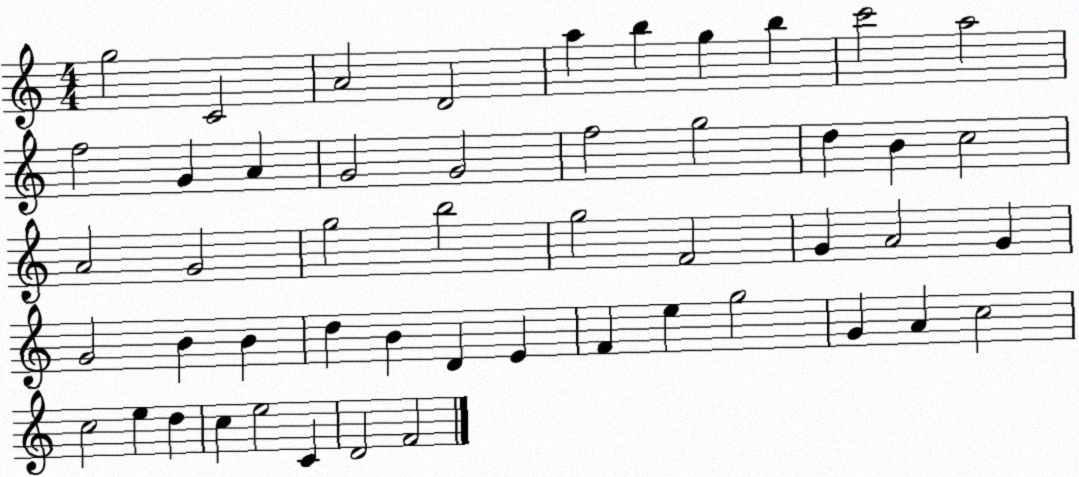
X:1
T:
M:4/4
L:1/8
K:C
g4 C4 | A4 D4 | a2 b2 g2 b2 | c'4 a4 |
f4 G2 A2 | G4 G4 | f4 g4 | d2 B2 c4 |
A4 G4 | g4 b4 | g4 F4 | G2 A4 G2 |
G4 B2 B2 | d2 B2 D2 E2 | F2 e2 g4 | G2 A2 c4 |
c4 e2 d2 | c2 e4 C2 | D4 F4 |]